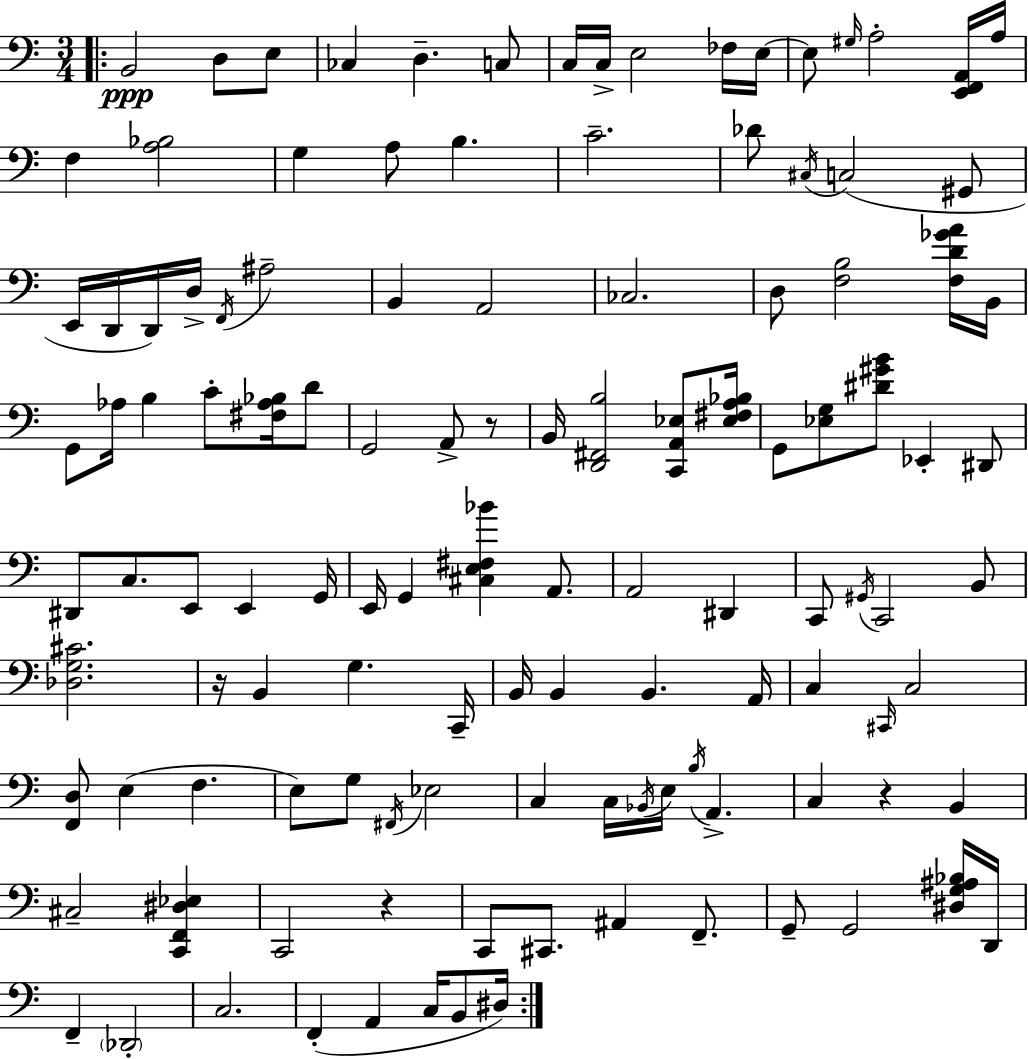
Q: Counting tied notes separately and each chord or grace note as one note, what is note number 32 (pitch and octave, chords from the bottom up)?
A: A#3